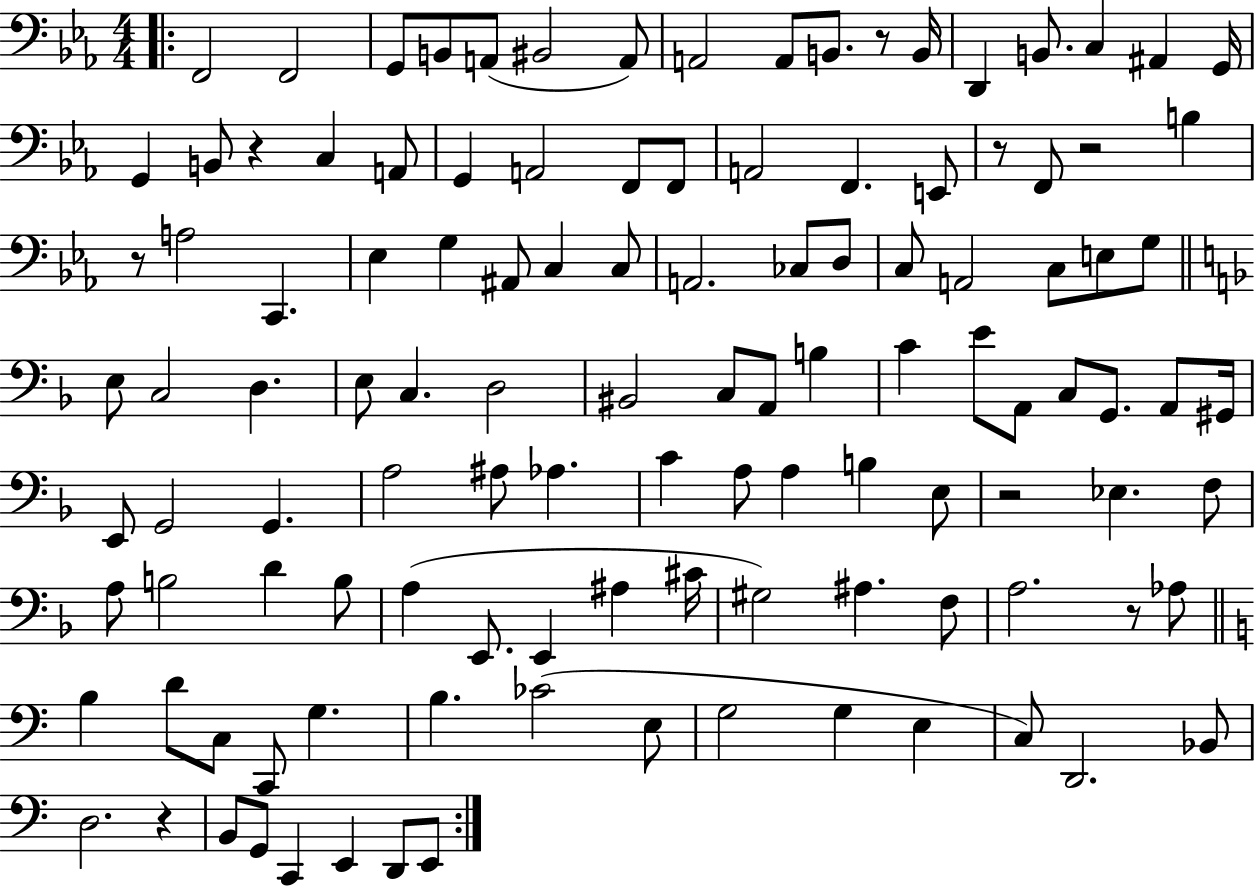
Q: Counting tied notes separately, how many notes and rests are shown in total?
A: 117